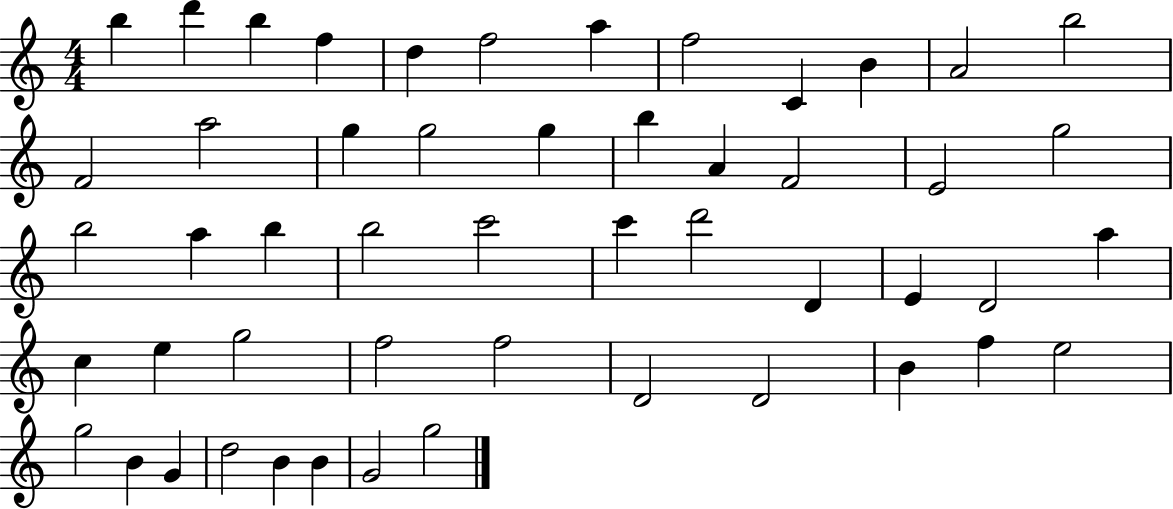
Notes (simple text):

B5/q D6/q B5/q F5/q D5/q F5/h A5/q F5/h C4/q B4/q A4/h B5/h F4/h A5/h G5/q G5/h G5/q B5/q A4/q F4/h E4/h G5/h B5/h A5/q B5/q B5/h C6/h C6/q D6/h D4/q E4/q D4/h A5/q C5/q E5/q G5/h F5/h F5/h D4/h D4/h B4/q F5/q E5/h G5/h B4/q G4/q D5/h B4/q B4/q G4/h G5/h